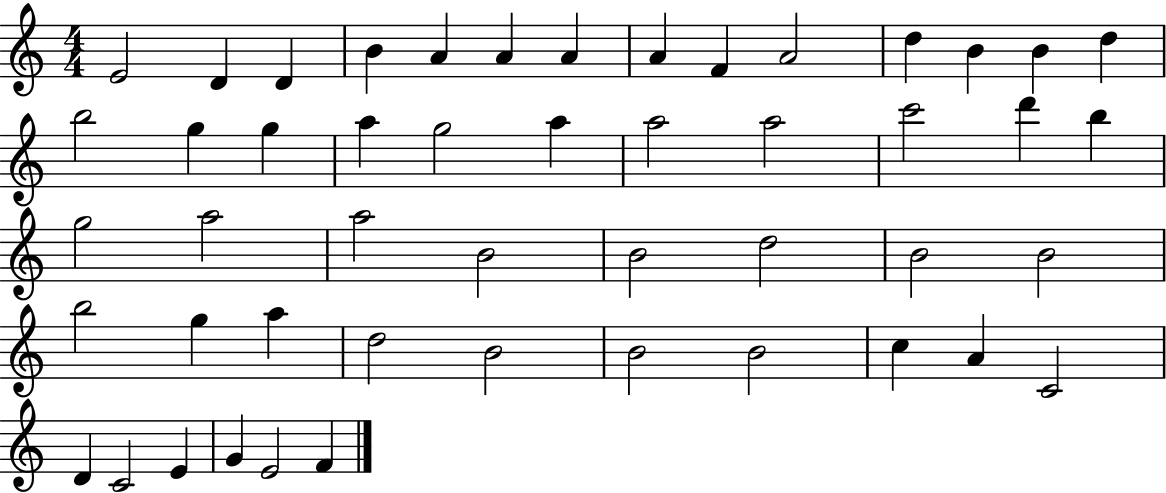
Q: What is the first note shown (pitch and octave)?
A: E4